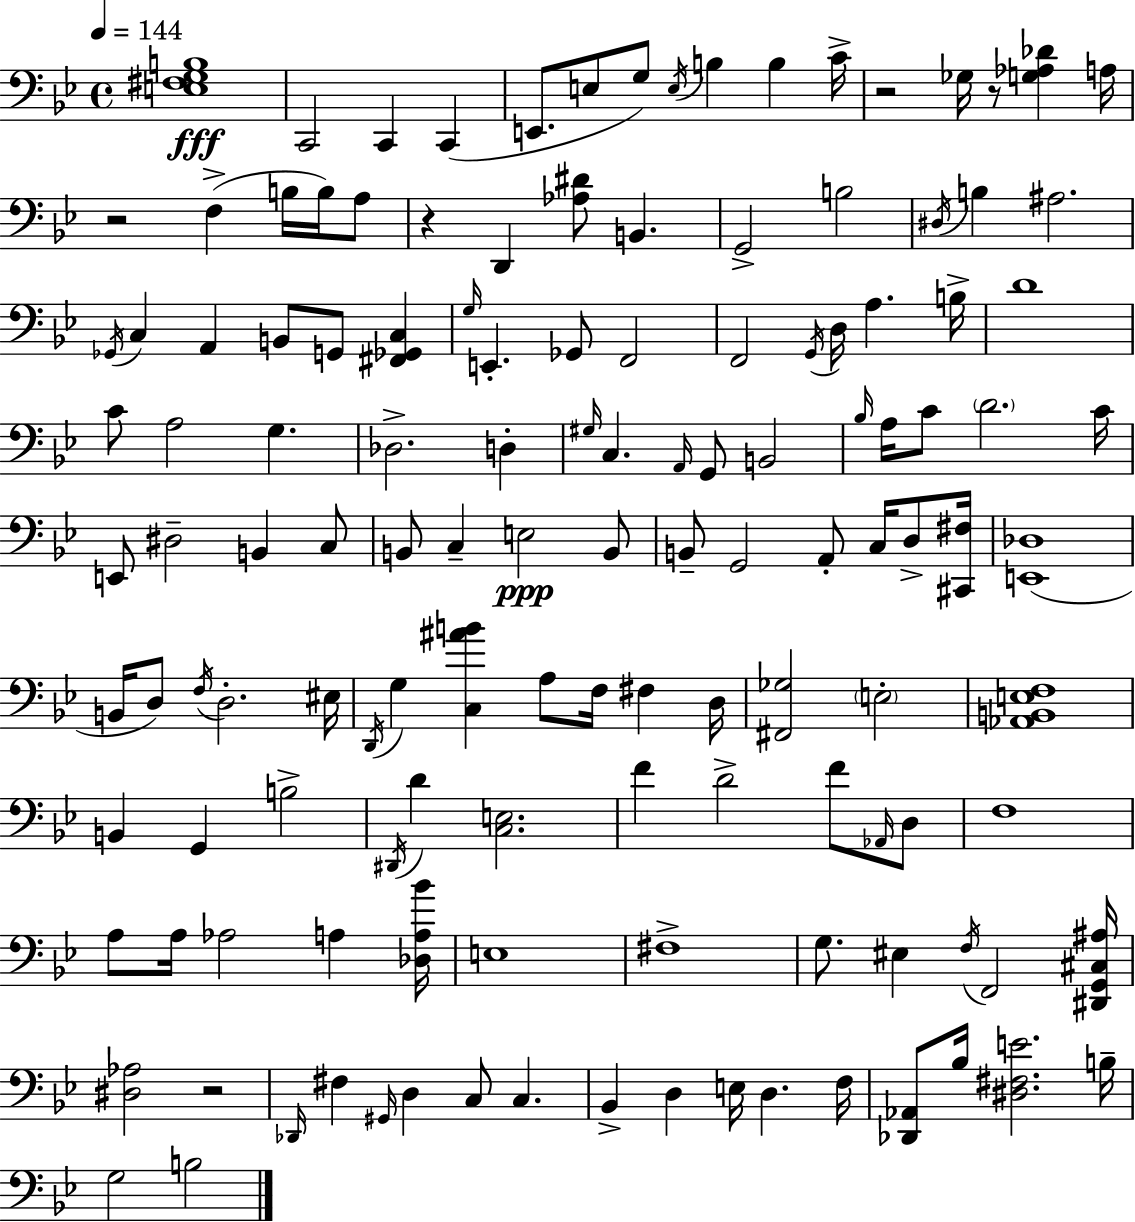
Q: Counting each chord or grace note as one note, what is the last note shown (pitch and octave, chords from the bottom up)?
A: B3